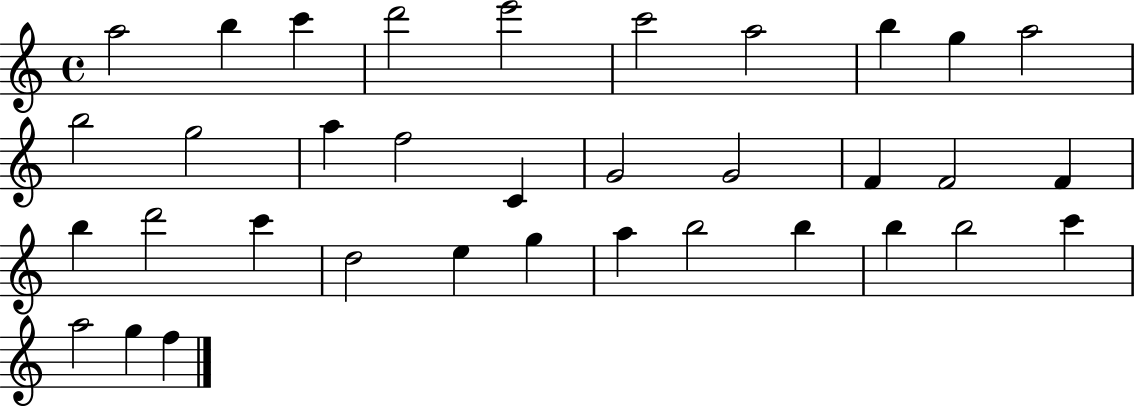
X:1
T:
M:C
L:1/8
K:C
a4 b2 c'2 | d'4 e'4 | c'4 a4 | b2 g2 a4 |
b4 g4 | a2 f4 C2 | G4 G4 | F2 F4 F2 |
b2 d'4 c'2 | d4 e2 g2 | a2 b4 b2 | b2 b4 c'2 |
a4 g2 f2 |]